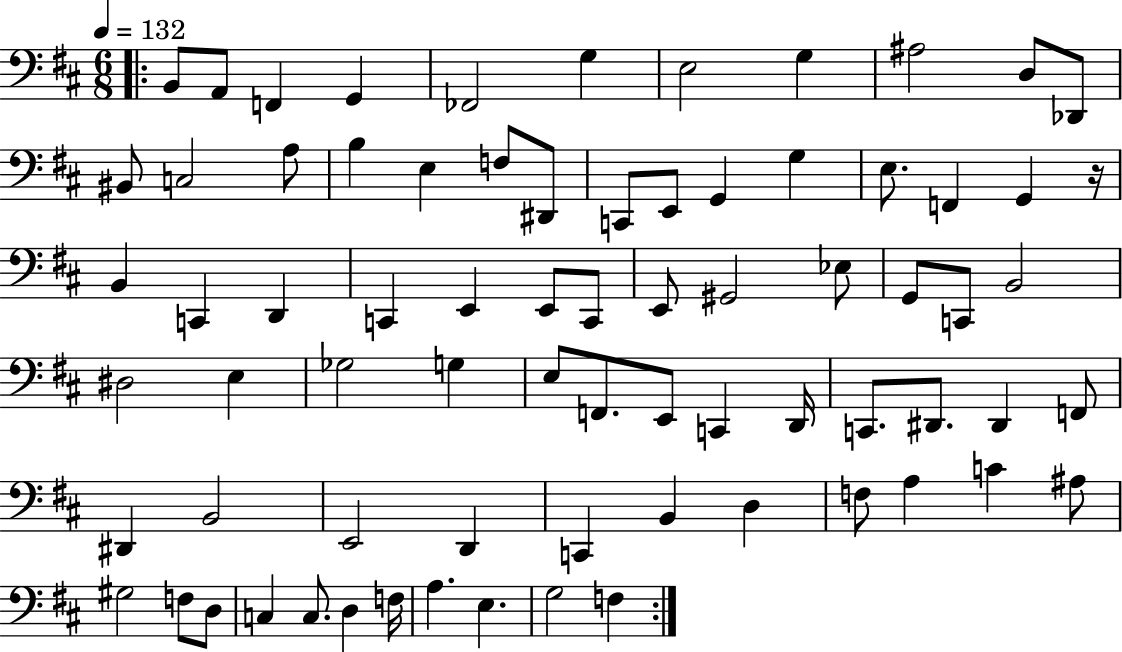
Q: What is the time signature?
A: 6/8